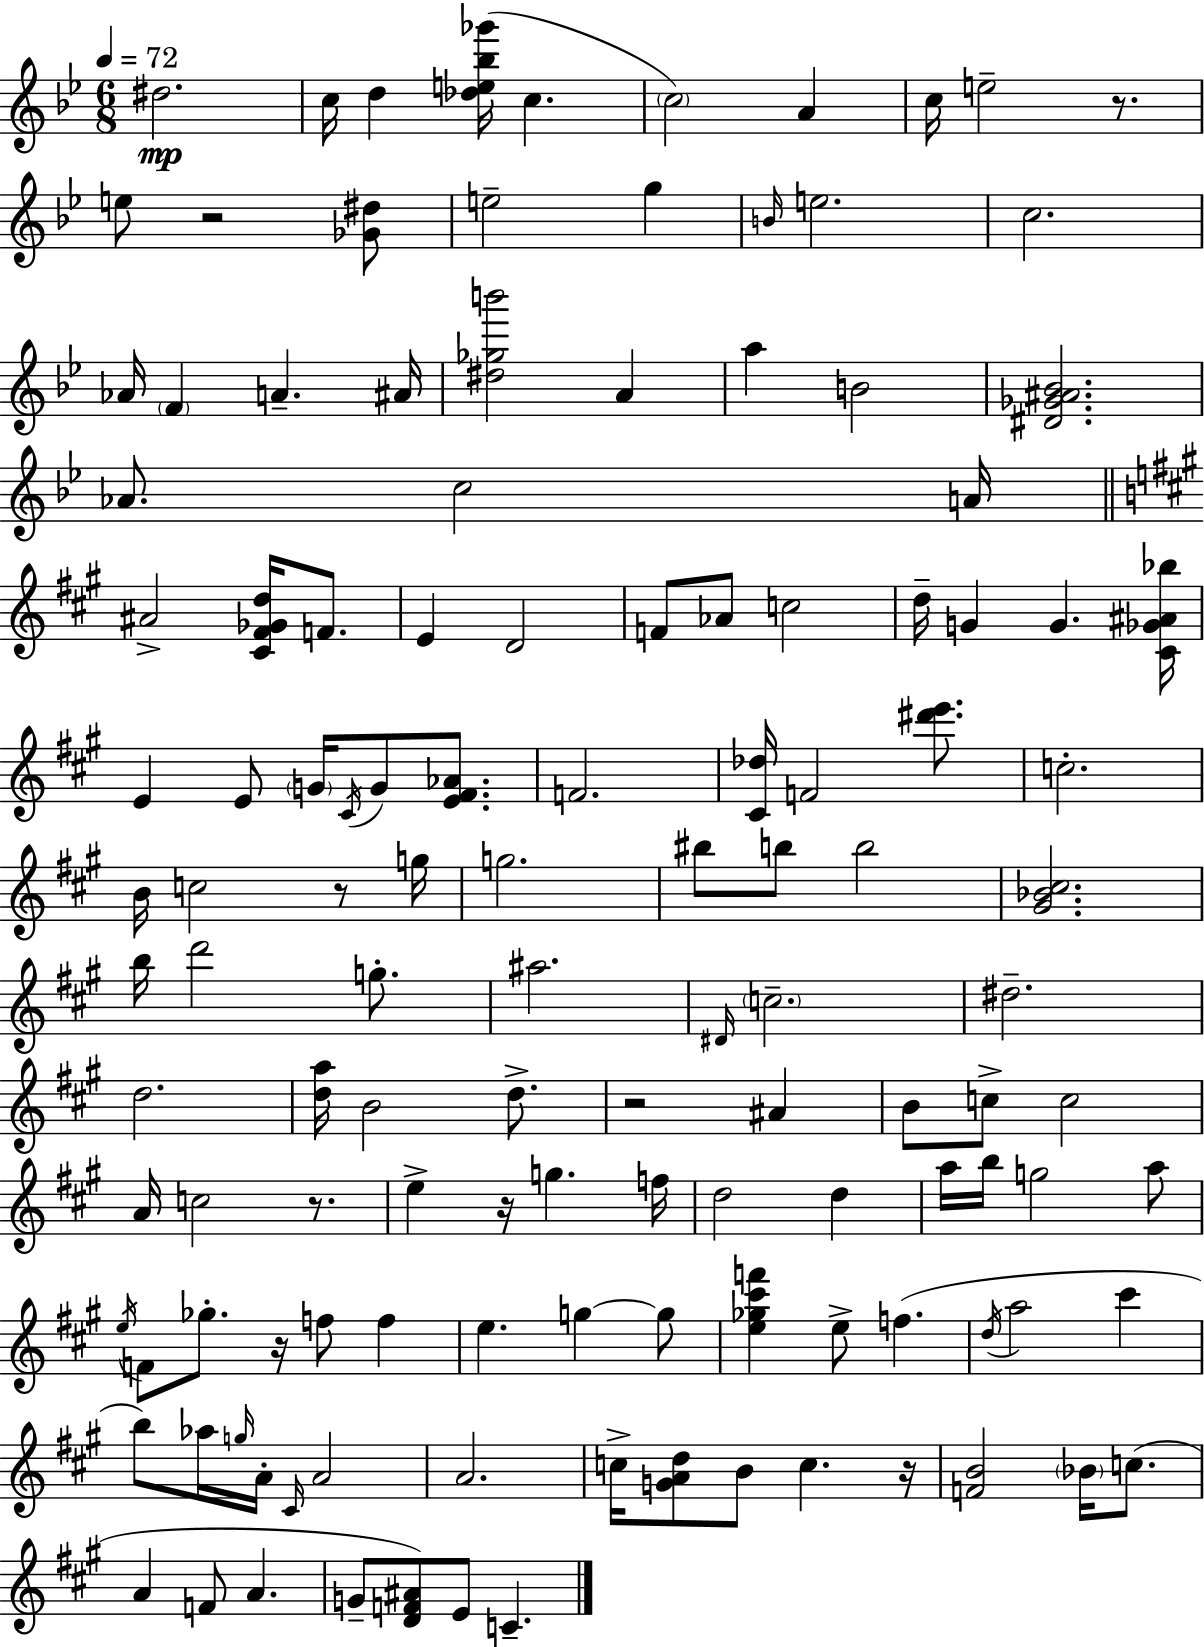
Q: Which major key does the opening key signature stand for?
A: Bb major